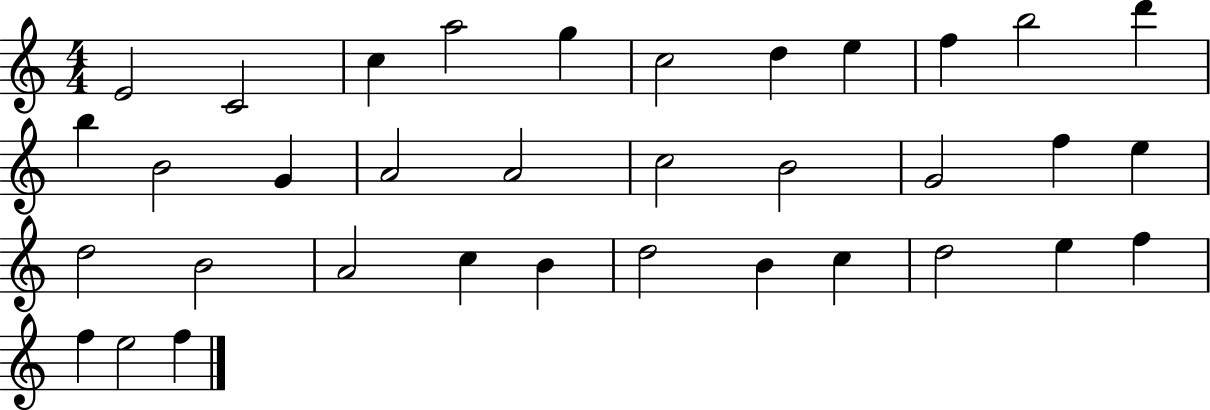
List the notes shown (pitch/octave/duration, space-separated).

E4/h C4/h C5/q A5/h G5/q C5/h D5/q E5/q F5/q B5/h D6/q B5/q B4/h G4/q A4/h A4/h C5/h B4/h G4/h F5/q E5/q D5/h B4/h A4/h C5/q B4/q D5/h B4/q C5/q D5/h E5/q F5/q F5/q E5/h F5/q